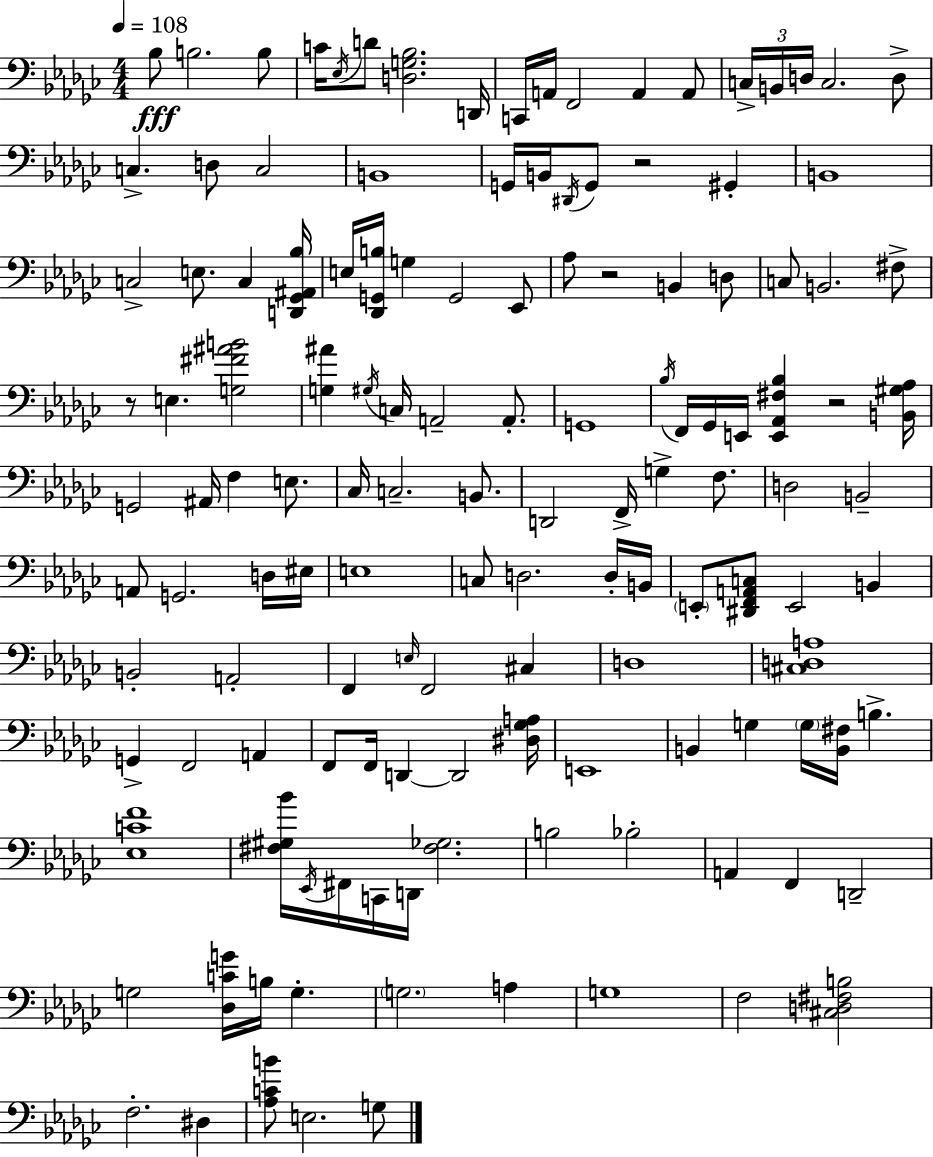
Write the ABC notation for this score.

X:1
T:
M:4/4
L:1/8
Q:1/4=108
K:Ebm clef=bass
!fff!B, =B,6 =B, | =C/2 {/E,/2} =D [=D,=G,B,]6 =D,,/2 | =C,,/2 =A,,/2 F,,4 =A,,2 =A,, | (3!accent!=C,/2 =B,,/2 =D,/2 =C,6 !accent!=D, |
!accent!=C,3 =D, =C,4 | =B,,8 | =G,,/2 =B,,/2 {/^D,,/2} =G,, z4 .^G,,2 | =B,,8 |
!accent!=C,4 =E,3/2 =C,2 [=D,,G,,^A,,B,]/2 | =E,/2 [D,,=G,,=B,]/2 =G,2 =G,,4 _E,, | A, z4 =B,,2 =D, | =C, =B,,6 !accent!^F, |
z =E,3 [=G,^F^A=B]4 | [=G,^A]2 {/^G,/2} =C,/2 !tenuto!=A,,4 .=A,,3/2 | =G,,8 | {/B,/2} F,,/2 G,,/2 =E,,/2 [=E,,A,,^F,B,]2 z4 [=B,,^G,A,]/2 |
=G,,4 ^A,,/2 F,2 =E,3/2 | C,/2 !tenuto!=C,6 =B,,3/2 | =D,,4 !accent!F,,/2 !accent!=G,2 F,3/2 | =D,4 !tenuto!=B,,4 |
=A,, =G,,6 =D,/2 ^E,/2 | =E,8 | =C, =D,6 .=D,/2 =B,,/2 | .=E,, [^D,,F,,=A,,=C,] =E,,4 =B,,2 |
.=B,,4 .=A,,4 | F,,2 {=E,/2} F,,4 ^C,2 | =D,8 | [^C,=D,=A,]8 |
!accent!=G,,2 F,,4 =A,,2 | F,, F,,/2 =D,,2- =D,,4 [^D,G,=A,]/2 | =E,,8 | =B,,2 =G,2 =G,/2 [=B,,^F,]/2 !accent!=B,3 |
[E,=CF]8 | [^F,^G,B]/2 {/E,,/2} ^F,,/2 =C,,/2 =D,,/2 [^F,_G,]6 | =B,4 ._B,4 | =A,,2 F,,2 !tenuto!=D,,4 |
=G,4 [D,=C=G]/2 =B,/2 .=G,3 | =G,6 =A,2 | =G,8 | F,4 [^C,=D,^F,=B,]4 |
.F,6 ^D,2 | [A,=C=B] =E,6 =G, |]